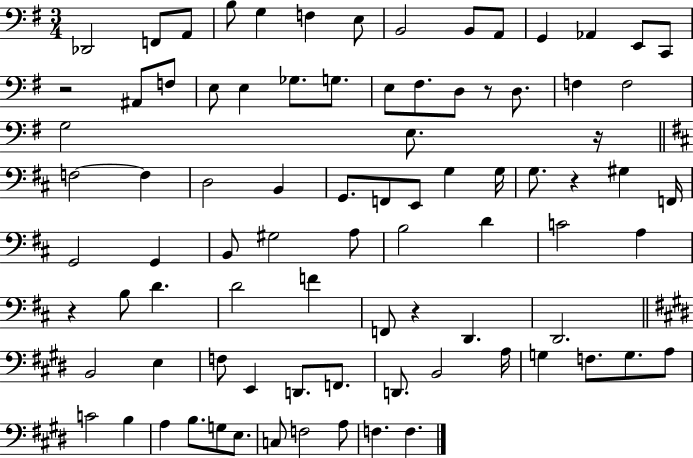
{
  \clef bass
  \numericTimeSignature
  \time 3/4
  \key g \major
  des,2 f,8 a,8 | b8 g4 f4 e8 | b,2 b,8 a,8 | g,4 aes,4 e,8 c,8 | \break r2 ais,8 f8 | e8 e4 ges8. g8. | e8 fis8. d8 r8 d8. | f4 f2 | \break g2 e8. r16 | \bar "||" \break \key d \major f2~ f4 | d2 b,4 | g,8. f,8 e,8 g4 g16 | g8. r4 gis4 f,16 | \break g,2 g,4 | b,8 gis2 a8 | b2 d'4 | c'2 a4 | \break r4 b8 d'4. | d'2 f'4 | f,8 r4 d,4. | d,2. | \break \bar "||" \break \key e \major b,2 e4 | f8 e,4 d,8. f,8. | d,8. b,2 a16 | g4 f8. g8. a8 | \break c'2 b4 | a4 b8. g8 e8. | c8 f2 a8 | f4. f4. | \break \bar "|."
}